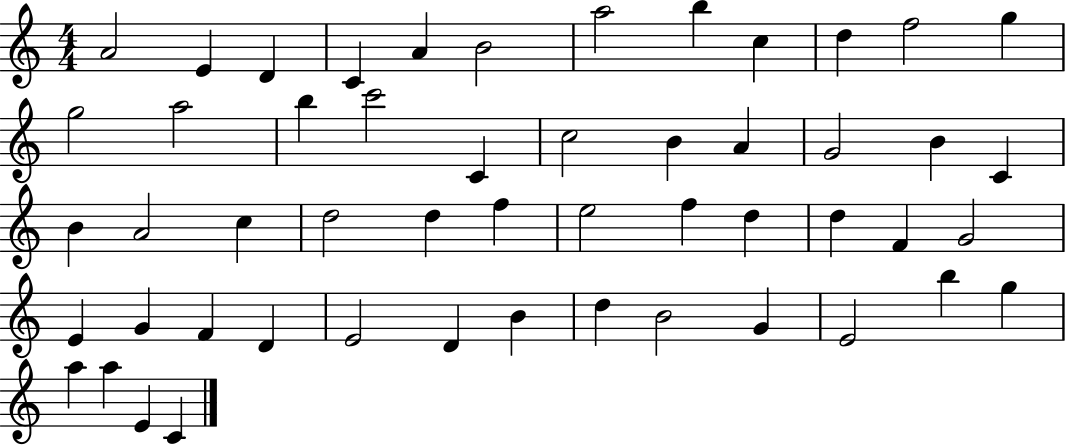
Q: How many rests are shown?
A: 0